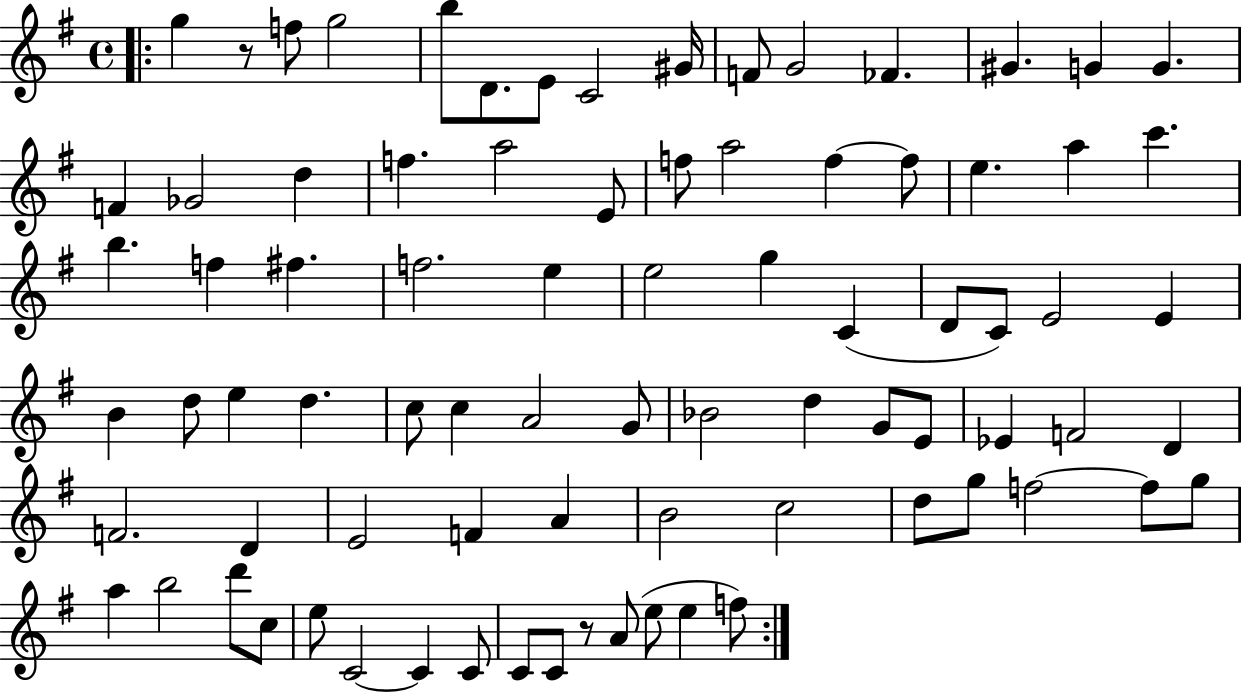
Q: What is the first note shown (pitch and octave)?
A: G5